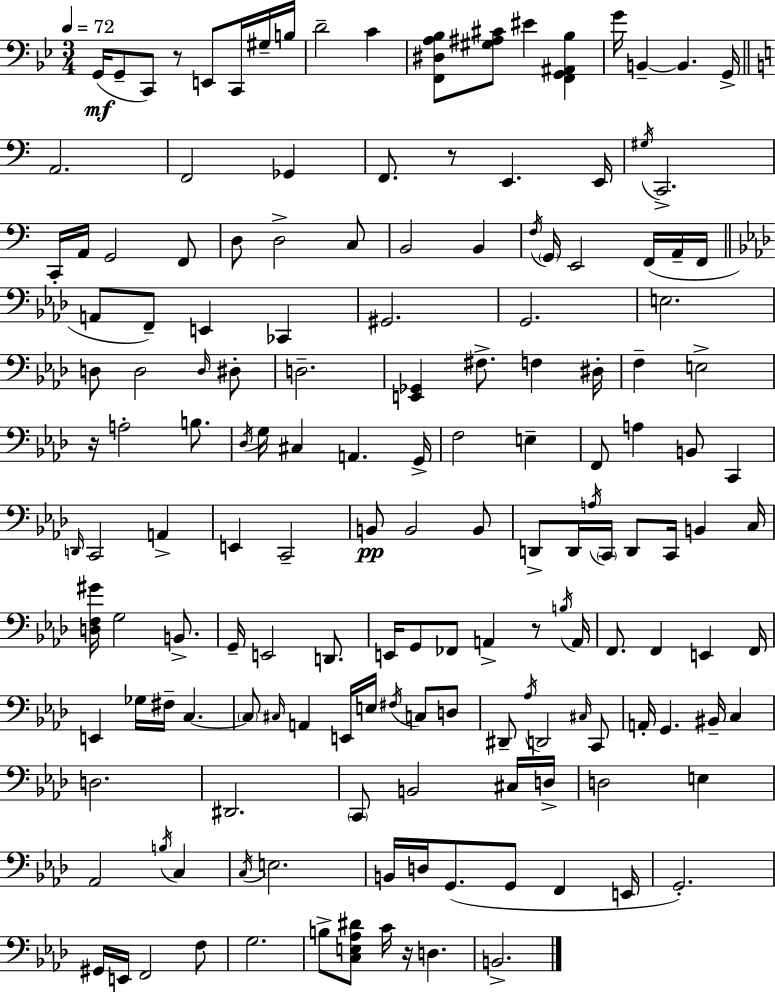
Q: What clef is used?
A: bass